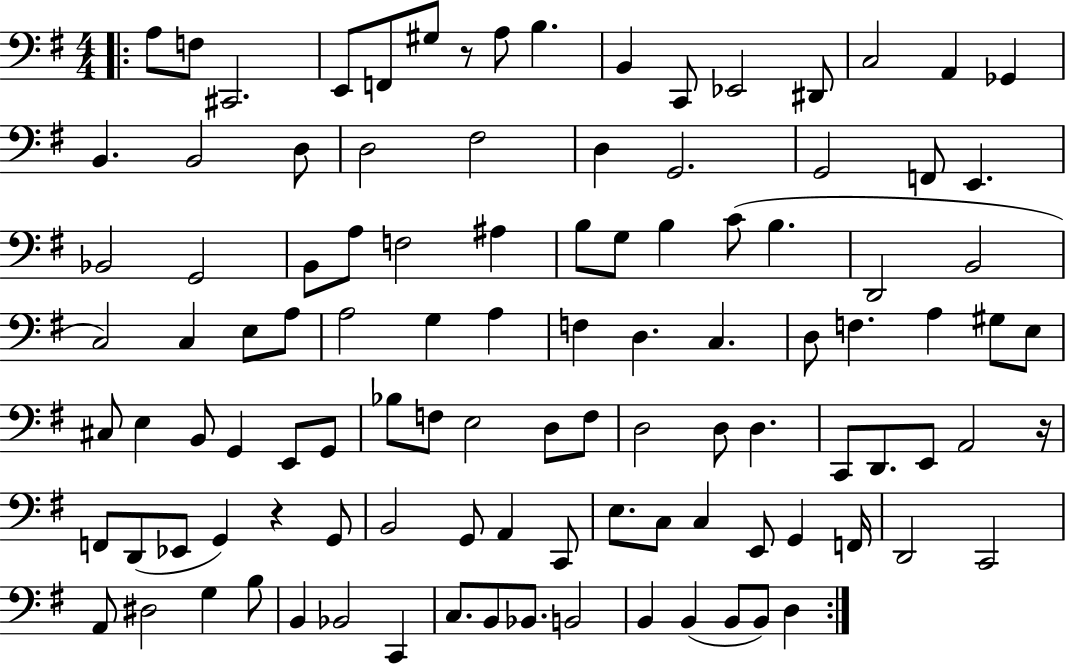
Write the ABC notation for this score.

X:1
T:
M:4/4
L:1/8
K:G clef=bass
|: A, =F, ^C,,6 | E,, =F,, ^G, z A, B,3 | B,,2 C,, _E,,4 ^D,, | C,4 A,,2 _G,,2 |
B,,3 B,,4 D, | D,4 F,4 | D,2 G,,6 | G,,4 =F,, E,,3 |
_B,,4 G,,4 | B,, A, =F,4 ^A,2 | B, G, B,2 (C B,3 | D,,4 B,,4 |
C,4) C,2 E, A, | A,4 G,2 A,2 | =F,2 D,3 C,3 | D, =F,3 A,2 ^G, E, |
^C, E,2 B,, G,,2 E,, G,, | _B, =F, E,4 D, =F, | D,4 D, D,3 | C,, D,,3/2 E,, A,,4 z/2 |
=F,, (D,, _E,, G,,2) z2 G,, | B,,4 G,, A,,2 C,, | E,3/2 C, C,2 E,, G,,2 =F,,/2 | D,,4 C,,4 |
A,, ^D,4 G,2 B, | B,,2 _B,,4 C,,2 | C,3/2 B,, _B,,3/2 =B,,4 | B,,2 (B,,2 B,, B,,) D,2 :|